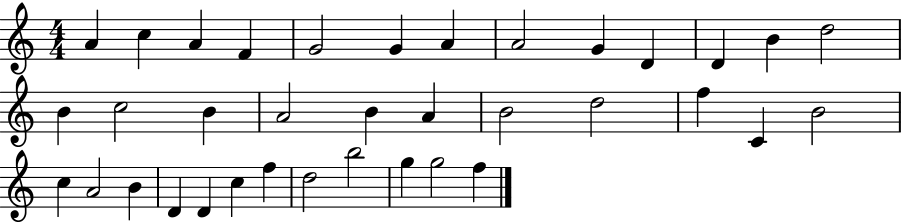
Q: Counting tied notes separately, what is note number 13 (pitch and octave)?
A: D5